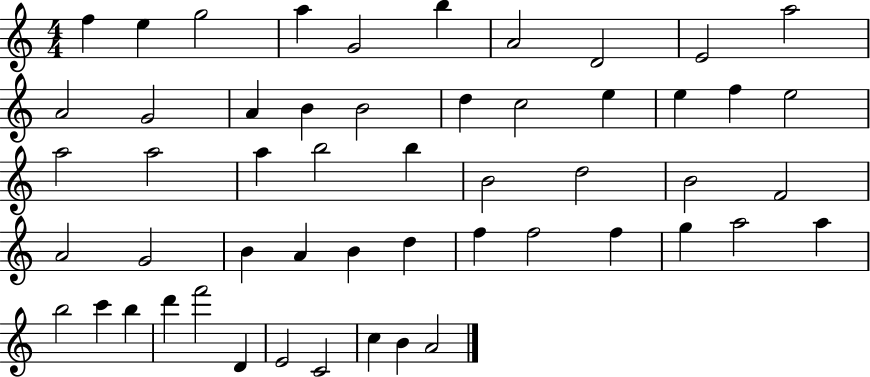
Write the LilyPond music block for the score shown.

{
  \clef treble
  \numericTimeSignature
  \time 4/4
  \key c \major
  f''4 e''4 g''2 | a''4 g'2 b''4 | a'2 d'2 | e'2 a''2 | \break a'2 g'2 | a'4 b'4 b'2 | d''4 c''2 e''4 | e''4 f''4 e''2 | \break a''2 a''2 | a''4 b''2 b''4 | b'2 d''2 | b'2 f'2 | \break a'2 g'2 | b'4 a'4 b'4 d''4 | f''4 f''2 f''4 | g''4 a''2 a''4 | \break b''2 c'''4 b''4 | d'''4 f'''2 d'4 | e'2 c'2 | c''4 b'4 a'2 | \break \bar "|."
}